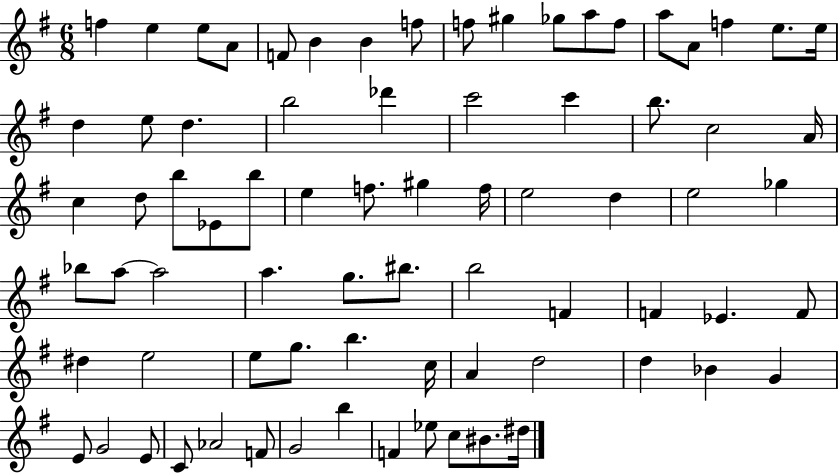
{
  \clef treble
  \numericTimeSignature
  \time 6/8
  \key g \major
  f''4 e''4 e''8 a'8 | f'8 b'4 b'4 f''8 | f''8 gis''4 ges''8 a''8 f''8 | a''8 a'8 f''4 e''8. e''16 | \break d''4 e''8 d''4. | b''2 des'''4 | c'''2 c'''4 | b''8. c''2 a'16 | \break c''4 d''8 b''8 ees'8 b''8 | e''4 f''8. gis''4 f''16 | e''2 d''4 | e''2 ges''4 | \break bes''8 a''8~ a''2 | a''4. g''8. bis''8. | b''2 f'4 | f'4 ees'4. f'8 | \break dis''4 e''2 | e''8 g''8. b''4. c''16 | a'4 d''2 | d''4 bes'4 g'4 | \break e'8 g'2 e'8 | c'8 aes'2 f'8 | g'2 b''4 | f'4 ees''8 c''8 bis'8. dis''16 | \break \bar "|."
}